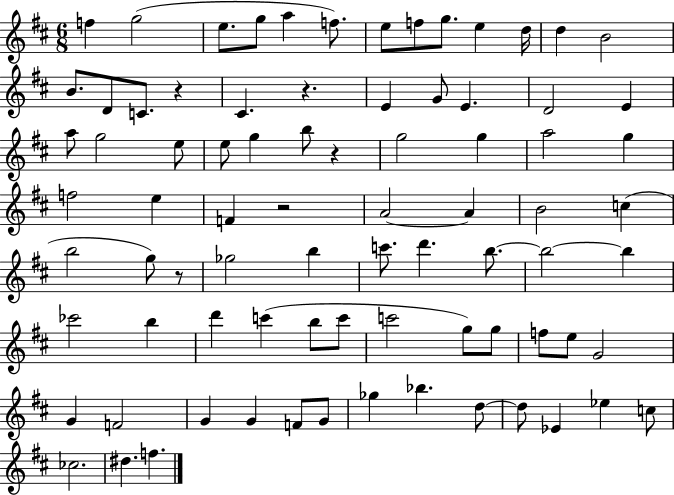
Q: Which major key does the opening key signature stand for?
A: D major